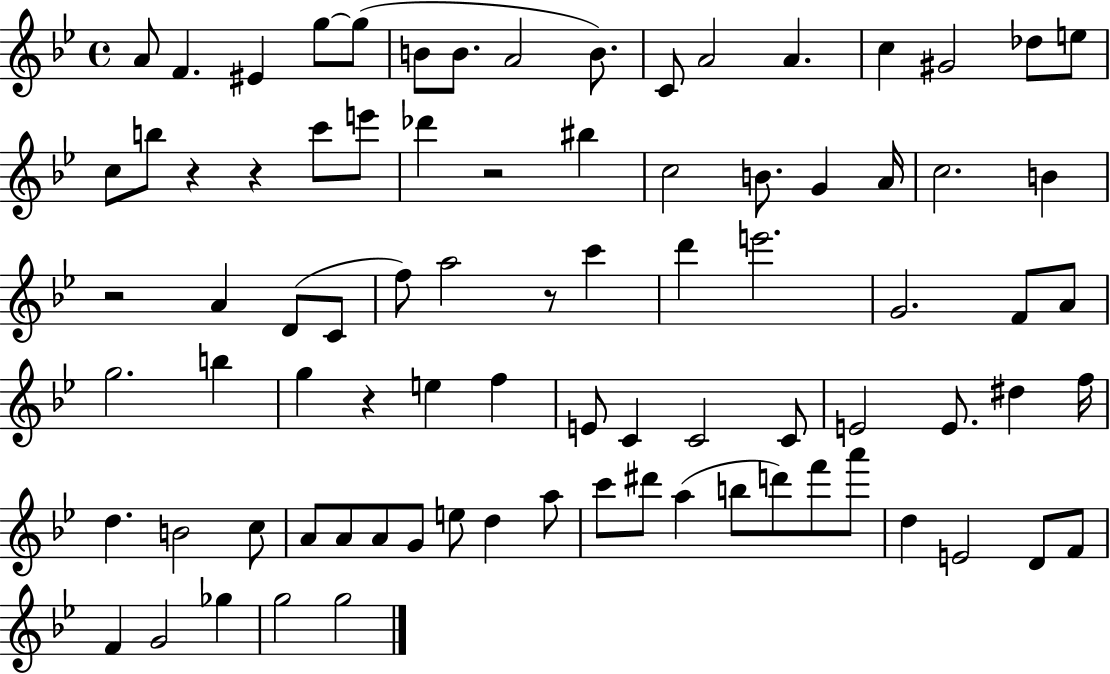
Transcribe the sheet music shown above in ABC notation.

X:1
T:
M:C
L:1/8
K:Bb
A F3 ^E2 g- (g | =B =B3/2 A4 =B3/2) | C A4 A3 | c2 ^G4 _d =e |
c =b z2 z2 c' =e' | _d'2 z4 ^b2 | c4 =B3/2 G2 A/2 | c6 =B2 |
z4 A2 (D C | f) a4 z c'2 | d'2 =e'6 | G6 F A |
g6 =b2 | g2 z2 =e2 f2 | =E C2 C4 C | =E4 =E3/2 ^d2 f/2 |
d3 =B4 c | A A A G =e d2 a | c' ^d' (a2 =b =d') f' a' | d2 =E4 D F |
F2 G4 _g2 | g4 g4 |]